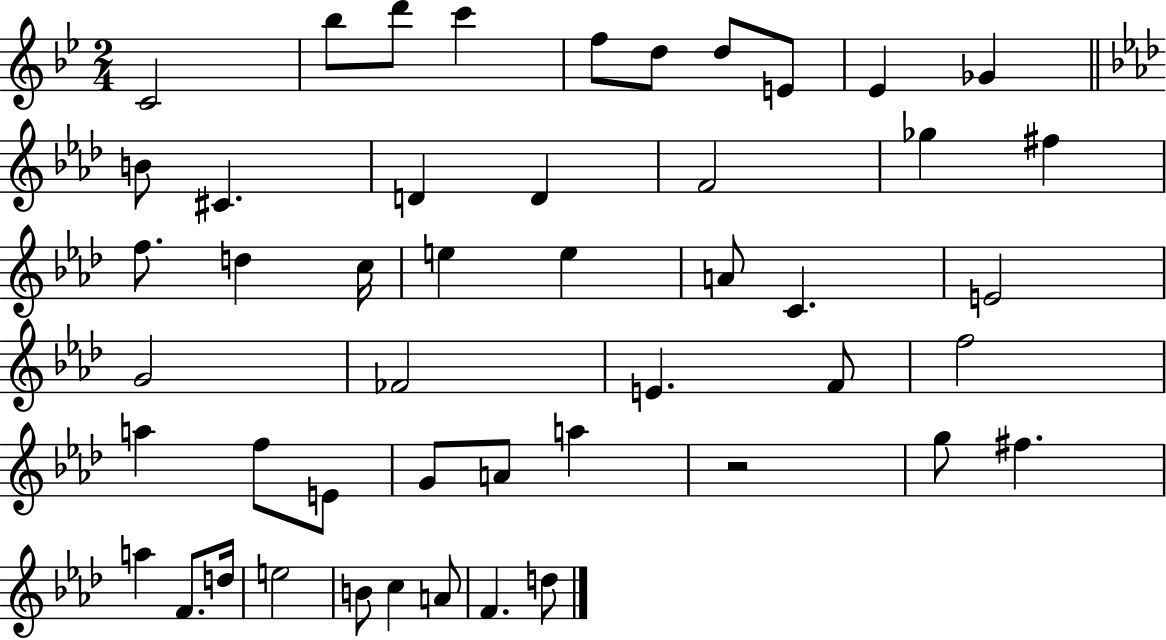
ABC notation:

X:1
T:
M:2/4
L:1/8
K:Bb
C4 | b d' c'2 | f d d =E | E2 _G2 ||
K:Ab
=B ^C3 | =D2 =D2 | F4 | _g2 ^f2 |
f3/2 =d2 c/2 | =e2 =e2 | =A C3 | =E4 |
G4 | _F4 | =E3 F | f4 |
=a2 f =E | G =A =a2 | z4 | g ^f3 |
=a2 F3/2 =d/2 | =e4 | =B c2 =A | F3 =d |]